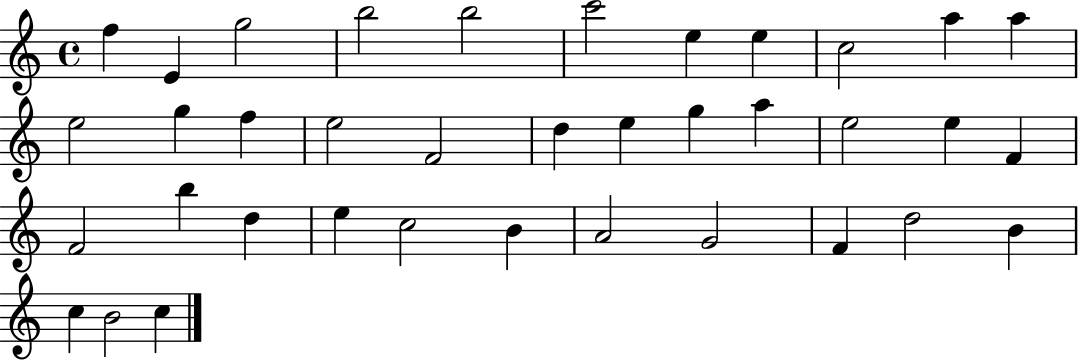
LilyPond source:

{
  \clef treble
  \time 4/4
  \defaultTimeSignature
  \key c \major
  f''4 e'4 g''2 | b''2 b''2 | c'''2 e''4 e''4 | c''2 a''4 a''4 | \break e''2 g''4 f''4 | e''2 f'2 | d''4 e''4 g''4 a''4 | e''2 e''4 f'4 | \break f'2 b''4 d''4 | e''4 c''2 b'4 | a'2 g'2 | f'4 d''2 b'4 | \break c''4 b'2 c''4 | \bar "|."
}